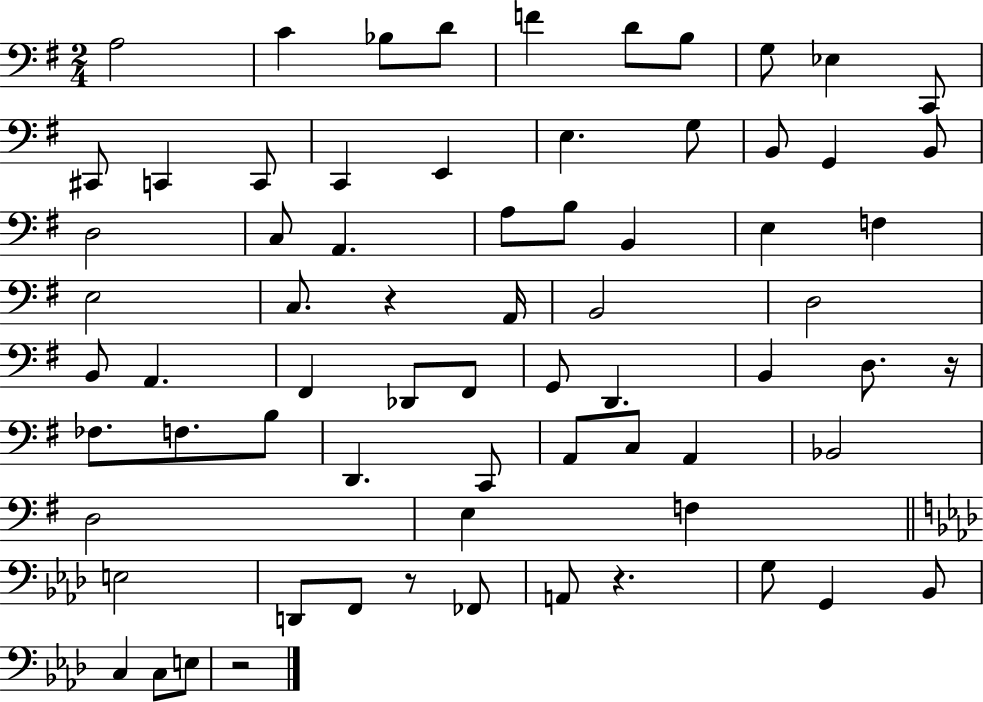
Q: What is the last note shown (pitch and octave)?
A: E3